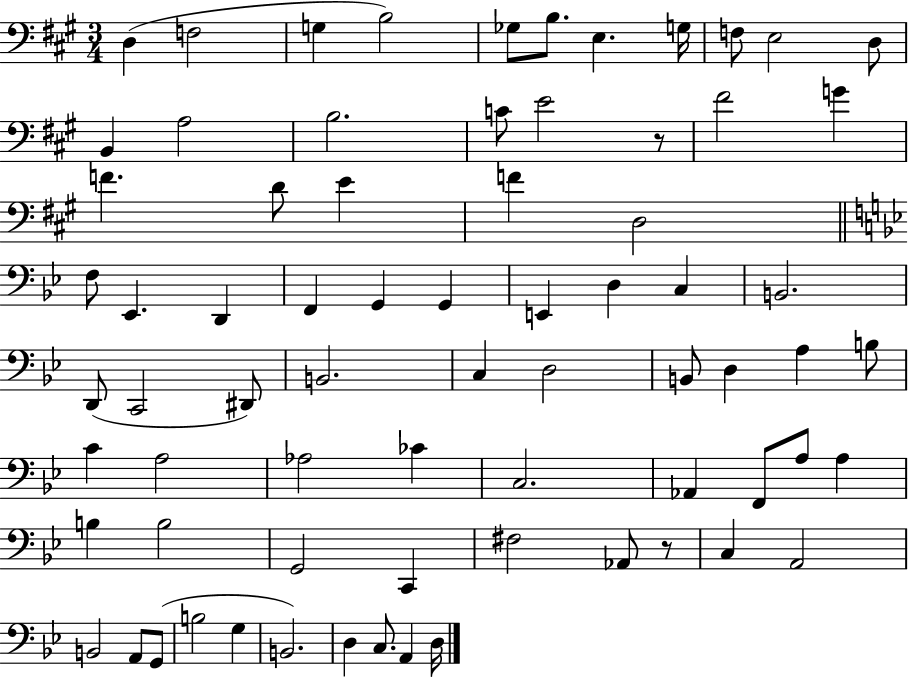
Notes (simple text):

D3/q F3/h G3/q B3/h Gb3/e B3/e. E3/q. G3/s F3/e E3/h D3/e B2/q A3/h B3/h. C4/e E4/h R/e F#4/h G4/q F4/q. D4/e E4/q F4/q D3/h F3/e Eb2/q. D2/q F2/q G2/q G2/q E2/q D3/q C3/q B2/h. D2/e C2/h D#2/e B2/h. C3/q D3/h B2/e D3/q A3/q B3/e C4/q A3/h Ab3/h Cb4/q C3/h. Ab2/q F2/e A3/e A3/q B3/q B3/h G2/h C2/q F#3/h Ab2/e R/e C3/q A2/h B2/h A2/e G2/e B3/h G3/q B2/h. D3/q C3/e. A2/q D3/s